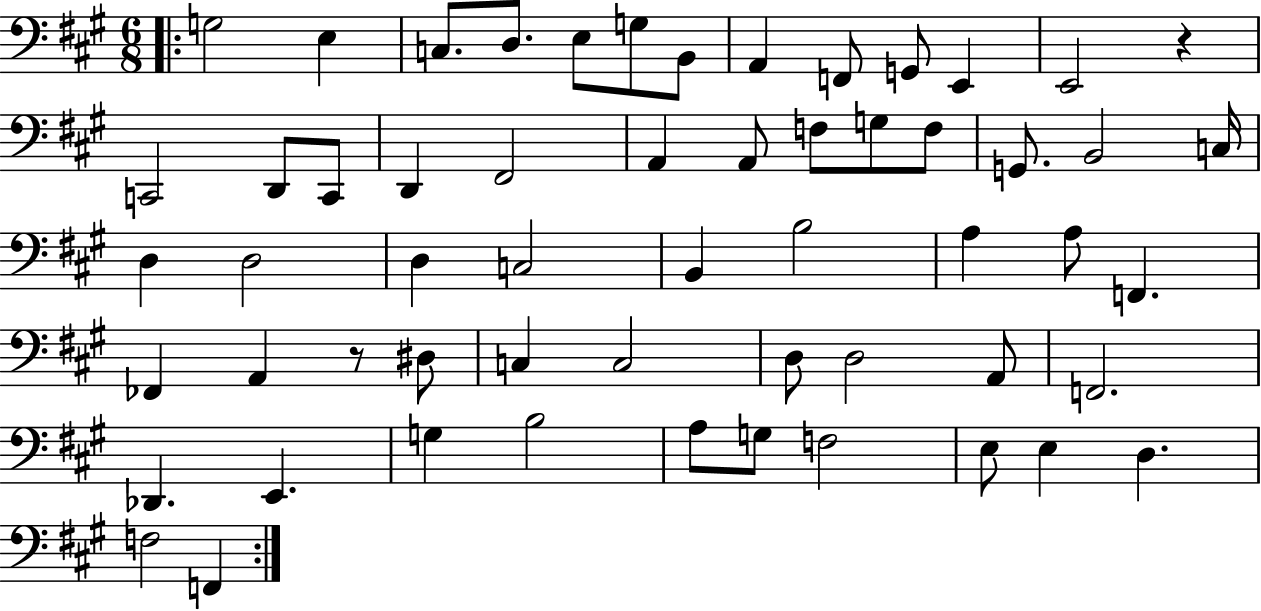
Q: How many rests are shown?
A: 2